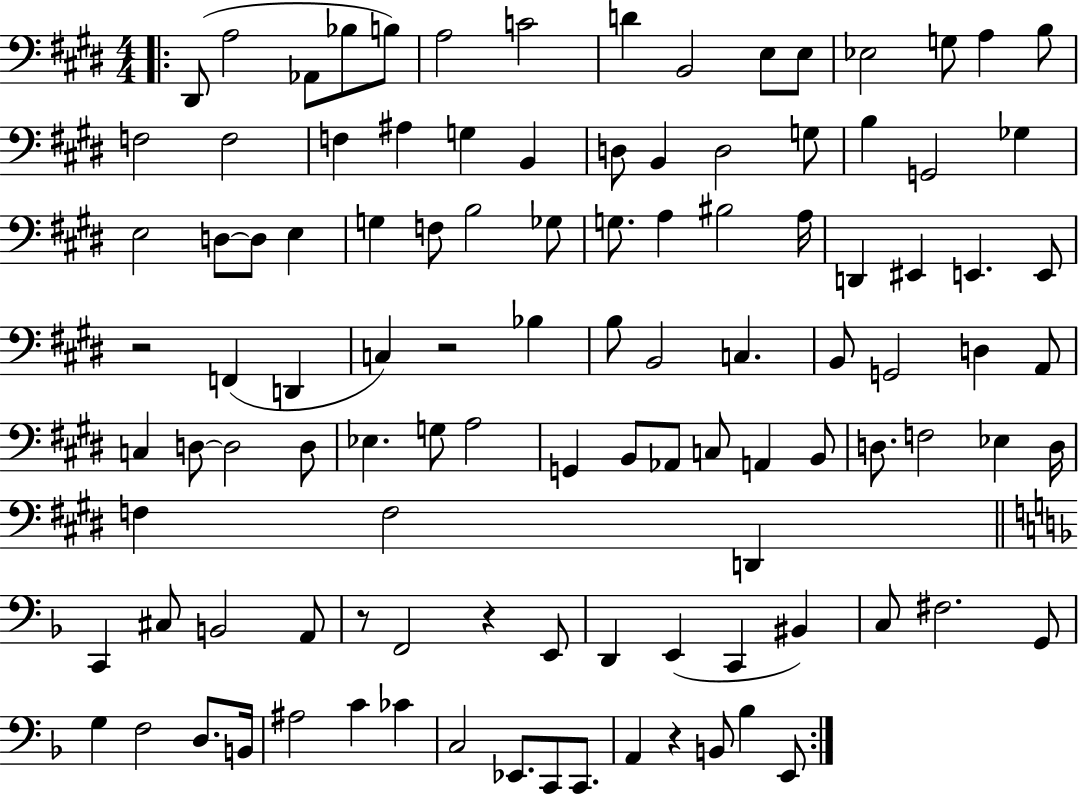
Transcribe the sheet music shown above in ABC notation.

X:1
T:
M:4/4
L:1/8
K:E clef=bass
|: (D,, A,4 _A,, _B, =B,) | A,4 =C4 | =D2 B,,4 E, E, | _E,4 =G, A,2 B, |
=F,4 =F,4 | =F,2 ^A,2 =G,2 B,,2 | =D, B,,2 =D,4 =G, | B,2 =G,,4 _G,2 |
E,4 =D,- =D, E,2 | =G,2 =F, B,4 _G, | =G,3/2 A,2 ^B,4 A,/2 | =D,,2 ^E,,2 =E,,3 =E,, |
z4 (=F,,2 =D,,2 | =C,2) z4 _B,2 | B, B,,4 =C,3 | B,, =G,,4 =D,2 A,, |
=C,2 =D,- =D,4 =D, | _E,3 =G, A,4 | =G,,2 B,, _A,, =C, =A,,2 B,, | =D,3/2 =F,4 _E,2 =D,/2 |
=F,2 =F,4 =D,,2 ||
K:F clef=bass
C,,2 ^C, =B,,4 A,, | z F,,4 z2 E,, | D,,2 (E,,2 C,,2 ^B,,2) | C, ^F,6 G,, |
G,2 F,4 D,3/2 =B,,/2 | ^A,4 C2 _C2 | C,4 _E,,3/2 C,, C,,3/2 | A,,2 z2 =B,, _B,2 E,, :|